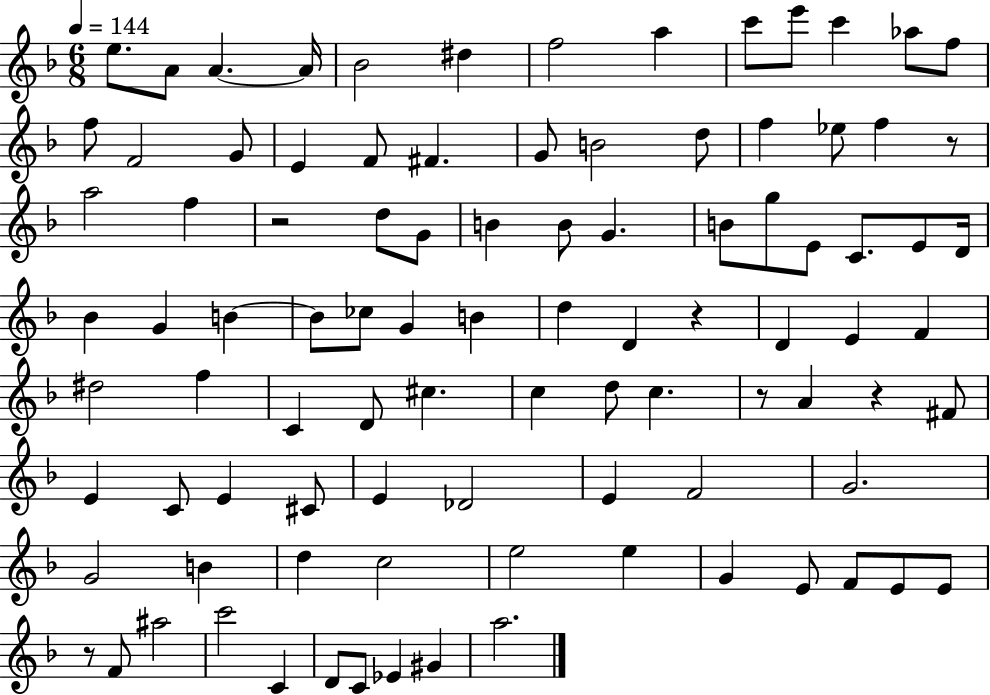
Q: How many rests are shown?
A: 6